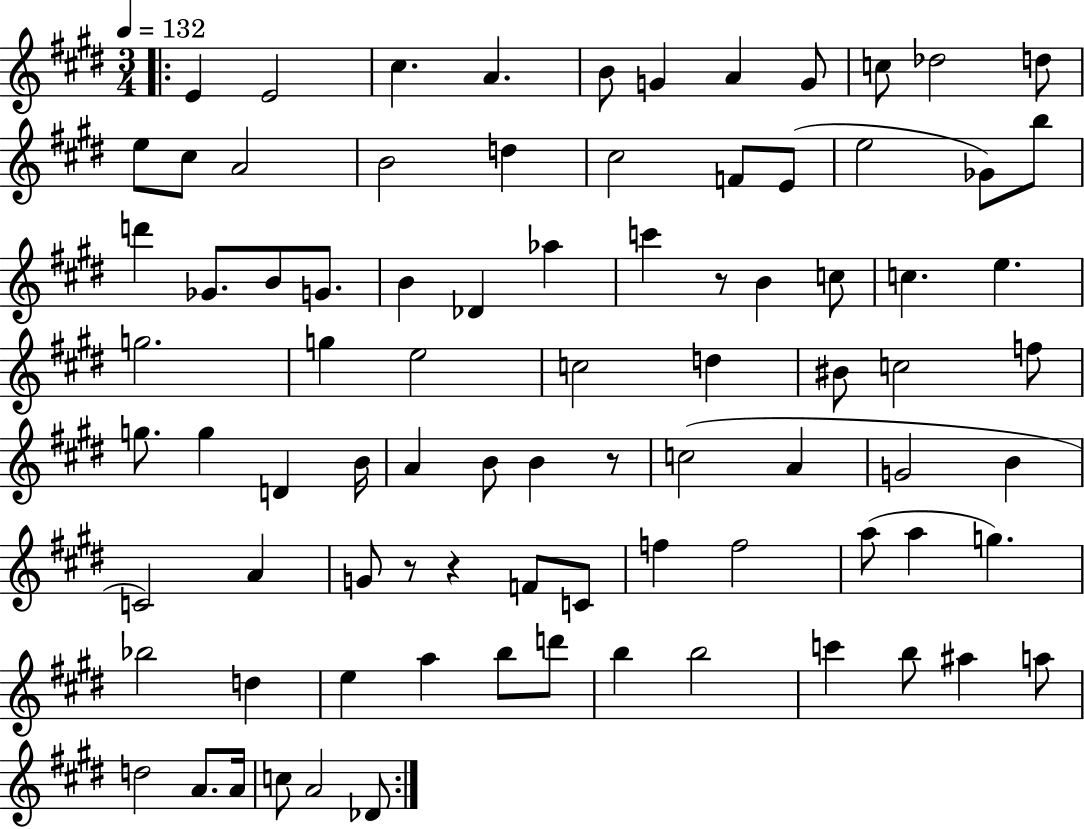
E4/q E4/h C#5/q. A4/q. B4/e G4/q A4/q G4/e C5/e Db5/h D5/e E5/e C#5/e A4/h B4/h D5/q C#5/h F4/e E4/e E5/h Gb4/e B5/e D6/q Gb4/e. B4/e G4/e. B4/q Db4/q Ab5/q C6/q R/e B4/q C5/e C5/q. E5/q. G5/h. G5/q E5/h C5/h D5/q B#4/e C5/h F5/e G5/e. G5/q D4/q B4/s A4/q B4/e B4/q R/e C5/h A4/q G4/h B4/q C4/h A4/q G4/e R/e R/q F4/e C4/e F5/q F5/h A5/e A5/q G5/q. Bb5/h D5/q E5/q A5/q B5/e D6/e B5/q B5/h C6/q B5/e A#5/q A5/e D5/h A4/e. A4/s C5/e A4/h Db4/e